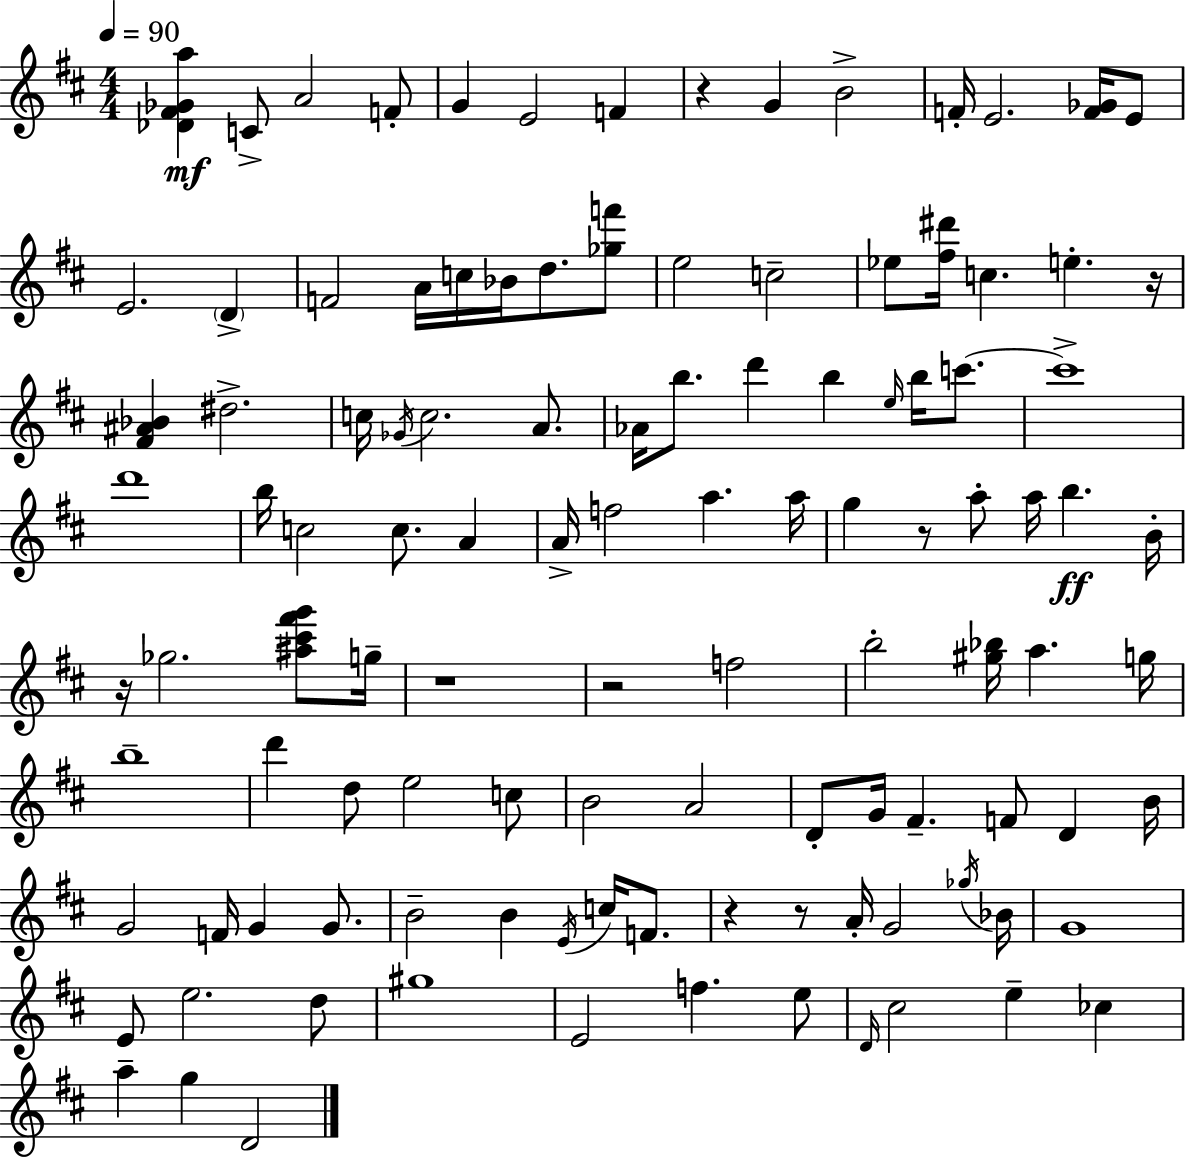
{
  \clef treble
  \numericTimeSignature
  \time 4/4
  \key d \major
  \tempo 4 = 90
  <des' fis' ges' a''>4\mf c'8-> a'2 f'8-. | g'4 e'2 f'4 | r4 g'4 b'2-> | f'16-. e'2. <f' ges'>16 e'8 | \break e'2. \parenthesize d'4-> | f'2 a'16 c''16 bes'16 d''8. <ges'' f'''>8 | e''2 c''2-- | ees''8 <fis'' dis'''>16 c''4. e''4.-. r16 | \break <fis' ais' bes'>4 dis''2.-> | c''16 \acciaccatura { ges'16 } c''2. a'8. | aes'16 b''8. d'''4 b''4 \grace { e''16 } b''16 c'''8.~ | c'''1-> | \break d'''1 | b''16 c''2 c''8. a'4 | a'16-> f''2 a''4. a''16 | g''4 r8 a''8-. a''16 b''4.\ff b'16-. | \break r16 ges''2. <ais'' cis''' fis''' g'''>8 g''16-- | r1 | r2 f''2 | b''2-. <gis'' bes''>16 a''4. g''16 | \break b''1-- | d'''4 d''8 e''2 c''8 | b'2 a'2 | d'8-. g'16 fis'4.-- f'8 d'4 b'16 | \break g'2 f'16 g'4 g'8. | b'2-- b'4 \acciaccatura { e'16 } c''16 f'8. | r4 r8 a'16-. g'2 \acciaccatura { ges''16 } bes'16 | g'1 | \break e'8 e''2. d''8 | gis''1 | e'2 f''4. e''8 | \grace { d'16 } cis''2 e''4-- ces''4 | \break a''4-- g''4 d'2 | \bar "|."
}